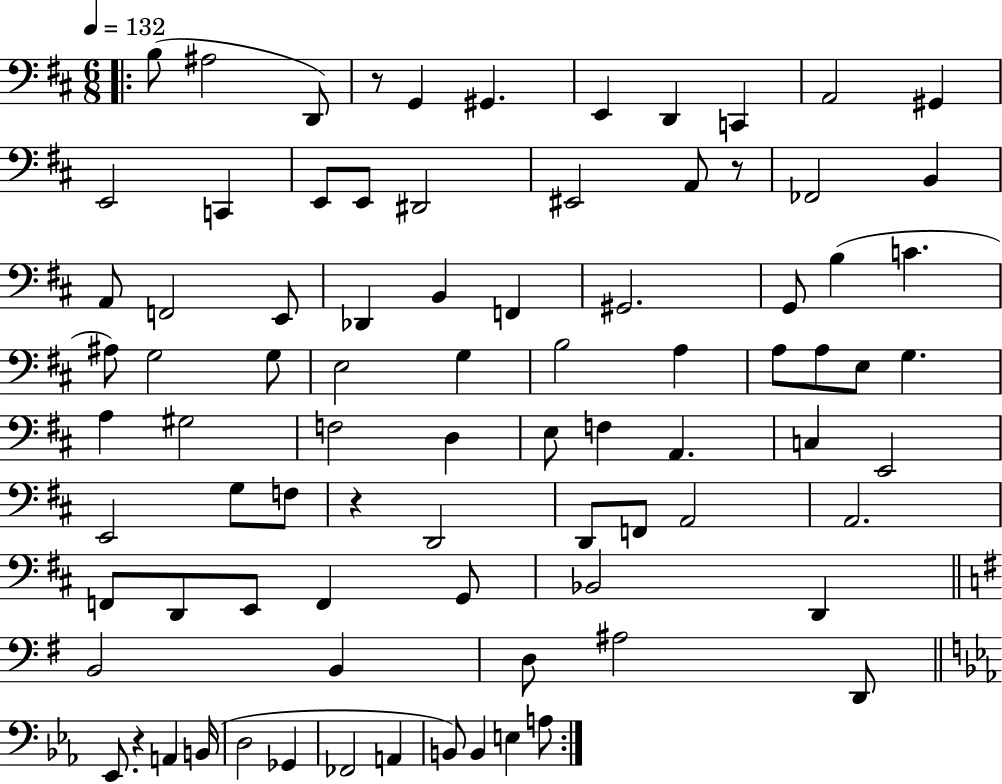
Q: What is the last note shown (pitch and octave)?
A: A3